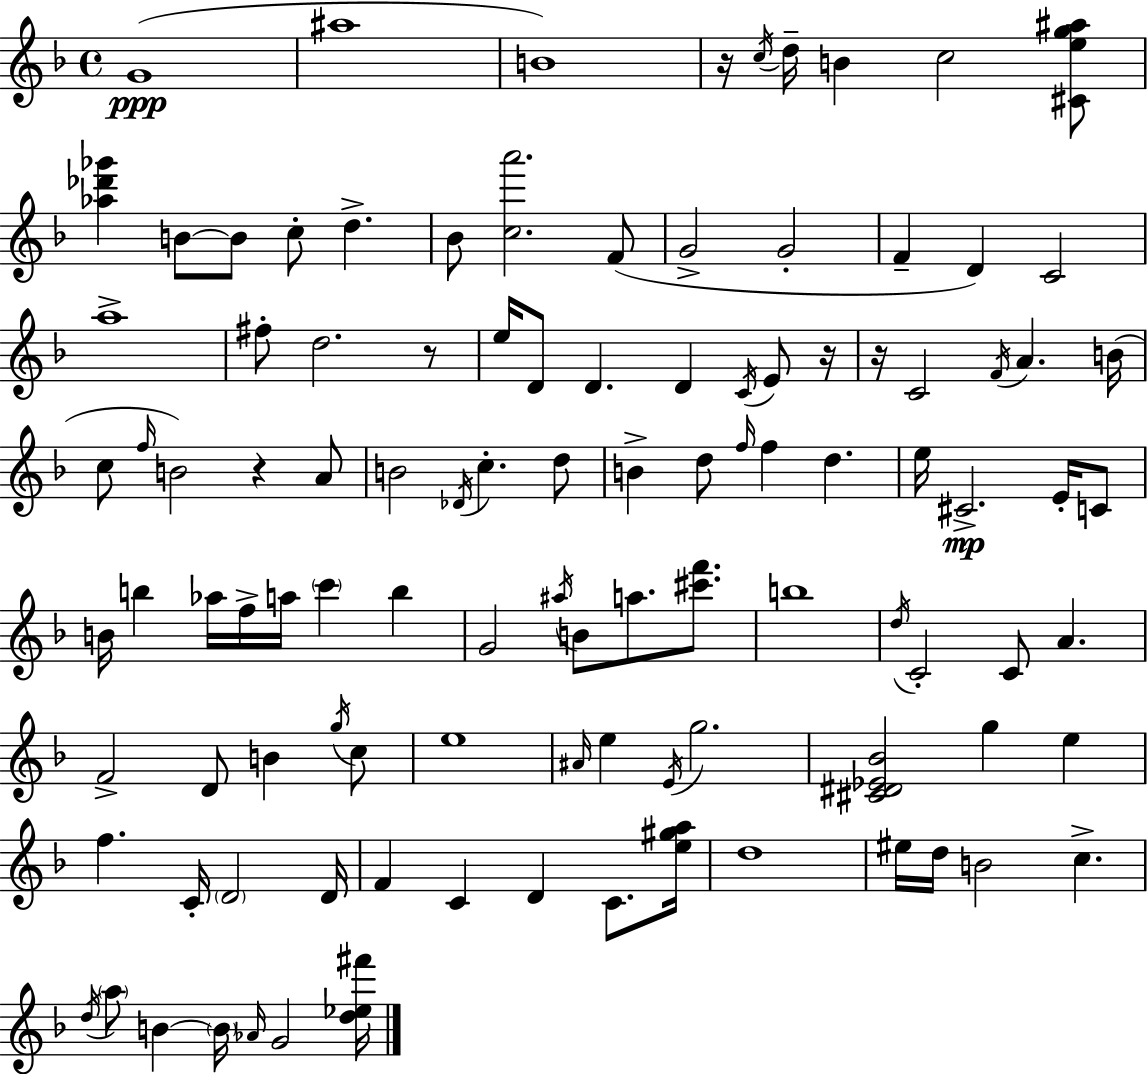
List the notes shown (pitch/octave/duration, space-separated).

G4/w A#5/w B4/w R/s {C5/s} D5/s B4/q C5/h [C#4,E5,G5,A#5]/e [Ab5,Db6,Gb6]/q B4/e B4/e C5/e D5/q. Bb4/e [C5,A6]/h. F4/e G4/h G4/h F4/q D4/q C4/h A5/w F#5/e D5/h. R/e E5/s D4/e D4/q. D4/q {C4/s} E4/e R/s R/s C4/h {F4/s} A4/q. B4/s C5/e {F5/s} B4/h R/q A4/e B4/h {Db4/s} C5/q. D5/e B4/q D5/e {F5/s} F5/q D5/q. E5/s C#4/h. E4/s C4/e B4/s B5/q Ab5/s F5/s A5/s C6/q B5/q G4/h {A#5/s} B4/e A5/e. [C#6,F6]/e. B5/w {D5/s} C4/h C4/e A4/q. F4/h D4/e B4/q {G5/s} C5/e E5/w {A#4/s} E5/q {E4/s} G5/h. [C#4,D#4,Eb4,Bb4]/h G5/q E5/q F5/q. C4/s D4/h D4/s F4/q C4/q D4/q C4/e. [E5,G#5,A5]/s D5/w E#5/s D5/s B4/h C5/q. {D5/s} A5/e B4/q B4/s {Ab4/s} G4/h [D5,Eb5,F#6]/s